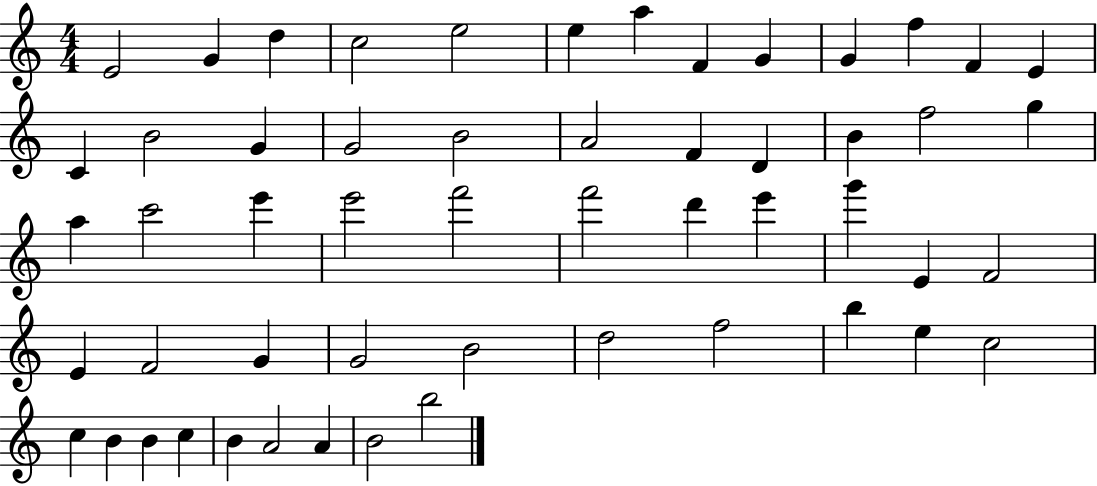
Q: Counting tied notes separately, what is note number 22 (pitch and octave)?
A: B4